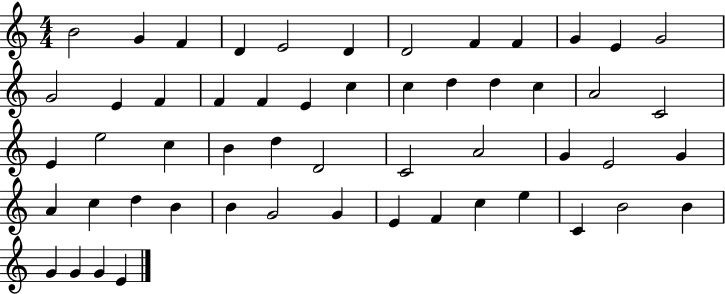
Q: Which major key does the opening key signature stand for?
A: C major